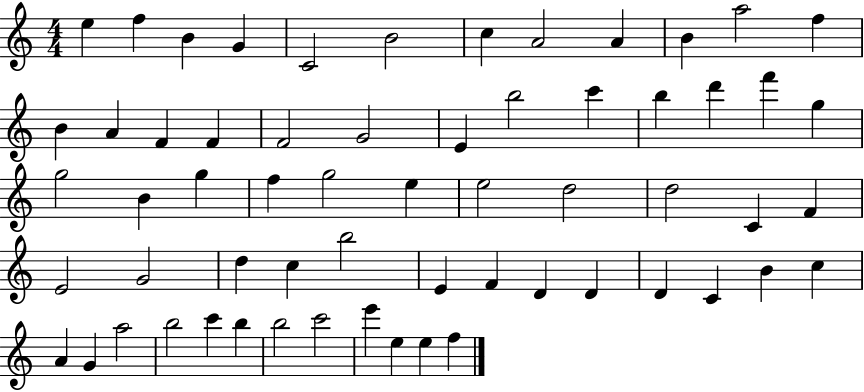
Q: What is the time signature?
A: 4/4